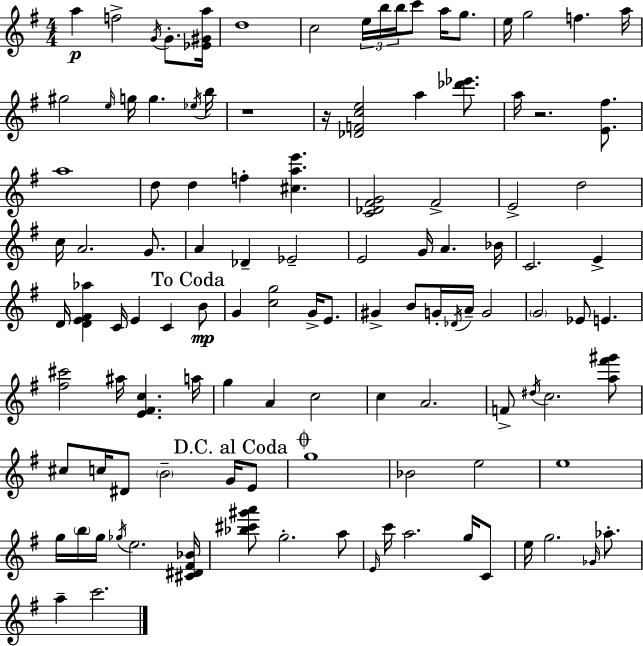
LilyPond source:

{
  \clef treble
  \numericTimeSignature
  \time 4/4
  \key g \major
  a''4\p f''2-> \acciaccatura { g'16 } g'8.-. <ees' gis' a''>16 | d''1 | c''2 \tuplet 3/2 { e''16 b''16 b''16 } c'''8 a''16 g''8. | e''16 g''2 f''4. a''16 | \break gis''2 \grace { e''16 } g''16 g''4. \acciaccatura { ees''16 } b''16 | r1 | r16 <des' f' c'' e''>2 a''4 <des''' ees'''>8. | a''16 r2. <e' fis''>8. | \break a''1 | d''8 d''4 f''4-. <cis'' a'' e'''>4. | <c' des' fis' g'>2 fis'2-> | e'2-> d''2 | \break c''16 a'2. g'8. | a'4 des'4-- ees'2-- | e'2 g'16 a'4. bes'16 | c'2. e'4-> | \break d'16 <d' e' fis' aes''>4 c'16 e'4 c'4 b'8\mp | \once \override Score.RehearsalMark.break-visibility = #begin-of-line-invisible \once \override Score.RehearsalMark.self-alignment-X = #RIGHT \mark "To Coda" g'4 <c'' g''>2 g'16-> e'8. | gis'4-> b'8 g'16-. \acciaccatura { des'16 } a'16-- g'2 | \parenthesize g'2 ees'8 e'4. | \break <fis'' cis'''>2 ais''16 <e' fis' c''>4. a''16 | g''4 a'4 c''2 | c''4 a'2. | f'8-> \acciaccatura { dis''16 } c''2. <a'' fis''' gis'''>8 | \break cis''8 c''16 dis'8 \parenthesize b'2-- g'16 e'8 | \once \override Score.RehearsalMark.break-visibility = #begin-of-line-invisible \once \override Score.RehearsalMark.self-alignment-X = #RIGHT \mark "D.C. al Coda" <>^\markup { \musicglyph "scripts.coda" } g''1 | bes'2 e''2 | e''1 | \break g''16 \parenthesize b''16 g''16 \acciaccatura { ges''16 } e''2. <cis' dis' fis' bes'>16 | <bes'' cis''' gis''' a'''>8 g''2.-. a''8 | \grace { e'16 } c'''16 a''2. g''16 c'8 | e''16 g''2. \grace { ges'16 } aes''8.-. | \break a''4-- c'''2. | \bar "|."
}